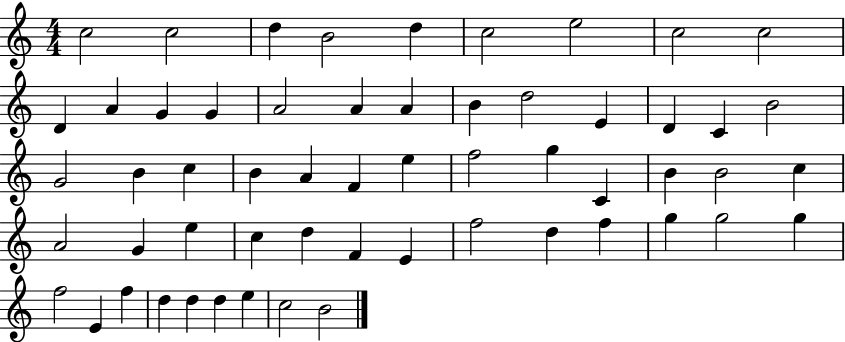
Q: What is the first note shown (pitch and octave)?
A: C5